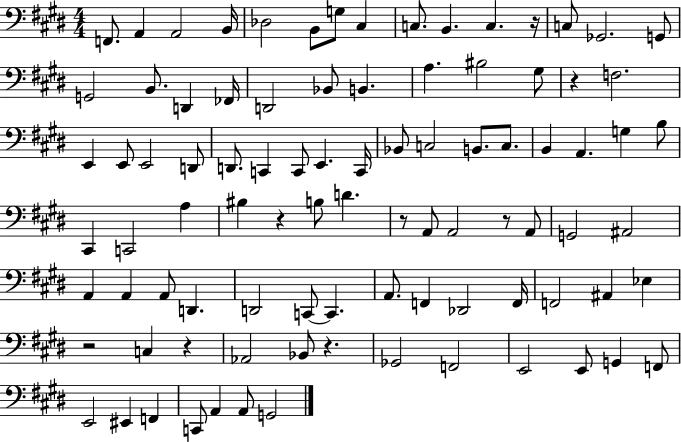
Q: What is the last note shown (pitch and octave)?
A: G2